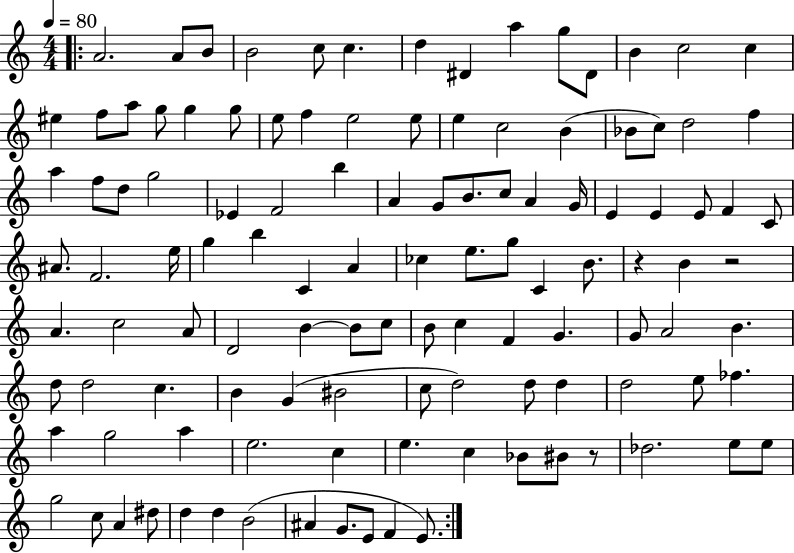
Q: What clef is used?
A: treble